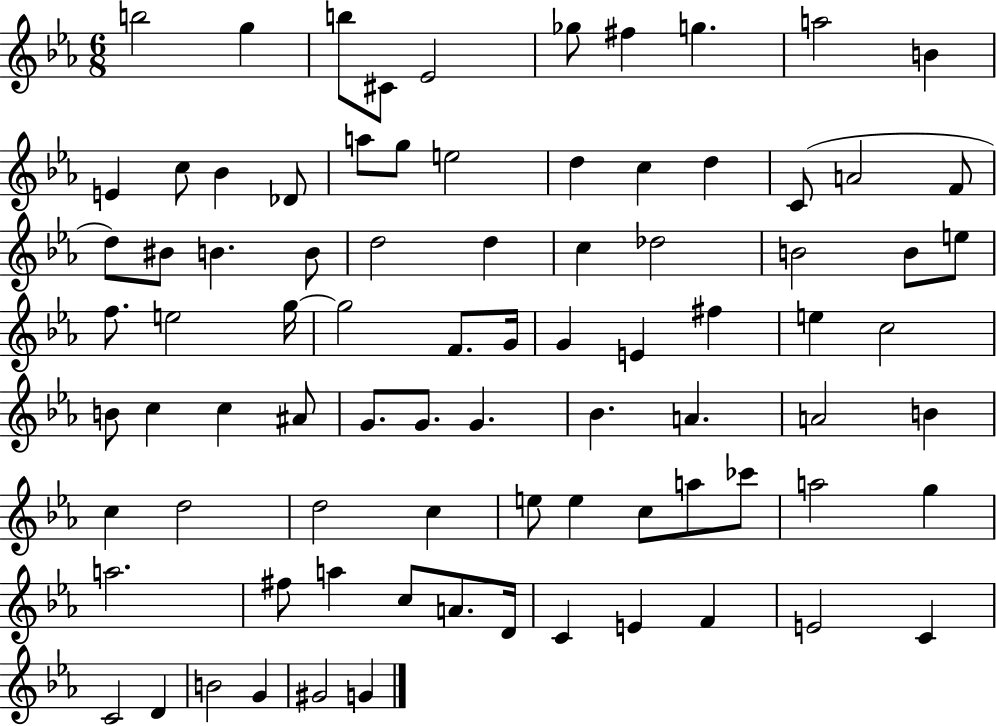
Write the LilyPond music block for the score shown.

{
  \clef treble
  \numericTimeSignature
  \time 6/8
  \key ees \major
  b''2 g''4 | b''8 cis'8 ees'2 | ges''8 fis''4 g''4. | a''2 b'4 | \break e'4 c''8 bes'4 des'8 | a''8 g''8 e''2 | d''4 c''4 d''4 | c'8( a'2 f'8 | \break d''8) bis'8 b'4. b'8 | d''2 d''4 | c''4 des''2 | b'2 b'8 e''8 | \break f''8. e''2 g''16~ | g''2 f'8. g'16 | g'4 e'4 fis''4 | e''4 c''2 | \break b'8 c''4 c''4 ais'8 | g'8. g'8. g'4. | bes'4. a'4. | a'2 b'4 | \break c''4 d''2 | d''2 c''4 | e''8 e''4 c''8 a''8 ces'''8 | a''2 g''4 | \break a''2. | fis''8 a''4 c''8 a'8. d'16 | c'4 e'4 f'4 | e'2 c'4 | \break c'2 d'4 | b'2 g'4 | gis'2 g'4 | \bar "|."
}